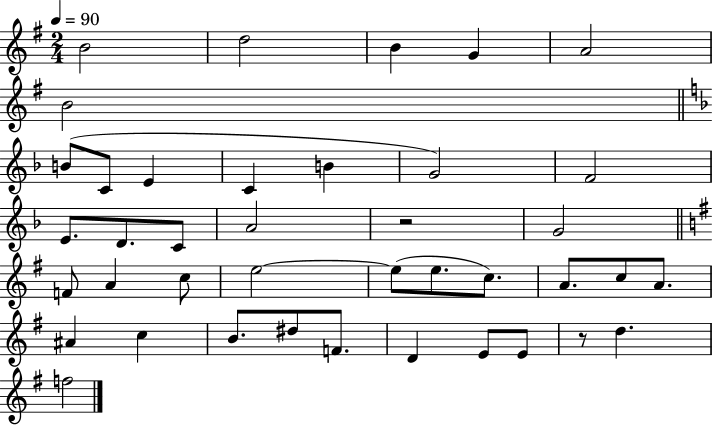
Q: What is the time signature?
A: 2/4